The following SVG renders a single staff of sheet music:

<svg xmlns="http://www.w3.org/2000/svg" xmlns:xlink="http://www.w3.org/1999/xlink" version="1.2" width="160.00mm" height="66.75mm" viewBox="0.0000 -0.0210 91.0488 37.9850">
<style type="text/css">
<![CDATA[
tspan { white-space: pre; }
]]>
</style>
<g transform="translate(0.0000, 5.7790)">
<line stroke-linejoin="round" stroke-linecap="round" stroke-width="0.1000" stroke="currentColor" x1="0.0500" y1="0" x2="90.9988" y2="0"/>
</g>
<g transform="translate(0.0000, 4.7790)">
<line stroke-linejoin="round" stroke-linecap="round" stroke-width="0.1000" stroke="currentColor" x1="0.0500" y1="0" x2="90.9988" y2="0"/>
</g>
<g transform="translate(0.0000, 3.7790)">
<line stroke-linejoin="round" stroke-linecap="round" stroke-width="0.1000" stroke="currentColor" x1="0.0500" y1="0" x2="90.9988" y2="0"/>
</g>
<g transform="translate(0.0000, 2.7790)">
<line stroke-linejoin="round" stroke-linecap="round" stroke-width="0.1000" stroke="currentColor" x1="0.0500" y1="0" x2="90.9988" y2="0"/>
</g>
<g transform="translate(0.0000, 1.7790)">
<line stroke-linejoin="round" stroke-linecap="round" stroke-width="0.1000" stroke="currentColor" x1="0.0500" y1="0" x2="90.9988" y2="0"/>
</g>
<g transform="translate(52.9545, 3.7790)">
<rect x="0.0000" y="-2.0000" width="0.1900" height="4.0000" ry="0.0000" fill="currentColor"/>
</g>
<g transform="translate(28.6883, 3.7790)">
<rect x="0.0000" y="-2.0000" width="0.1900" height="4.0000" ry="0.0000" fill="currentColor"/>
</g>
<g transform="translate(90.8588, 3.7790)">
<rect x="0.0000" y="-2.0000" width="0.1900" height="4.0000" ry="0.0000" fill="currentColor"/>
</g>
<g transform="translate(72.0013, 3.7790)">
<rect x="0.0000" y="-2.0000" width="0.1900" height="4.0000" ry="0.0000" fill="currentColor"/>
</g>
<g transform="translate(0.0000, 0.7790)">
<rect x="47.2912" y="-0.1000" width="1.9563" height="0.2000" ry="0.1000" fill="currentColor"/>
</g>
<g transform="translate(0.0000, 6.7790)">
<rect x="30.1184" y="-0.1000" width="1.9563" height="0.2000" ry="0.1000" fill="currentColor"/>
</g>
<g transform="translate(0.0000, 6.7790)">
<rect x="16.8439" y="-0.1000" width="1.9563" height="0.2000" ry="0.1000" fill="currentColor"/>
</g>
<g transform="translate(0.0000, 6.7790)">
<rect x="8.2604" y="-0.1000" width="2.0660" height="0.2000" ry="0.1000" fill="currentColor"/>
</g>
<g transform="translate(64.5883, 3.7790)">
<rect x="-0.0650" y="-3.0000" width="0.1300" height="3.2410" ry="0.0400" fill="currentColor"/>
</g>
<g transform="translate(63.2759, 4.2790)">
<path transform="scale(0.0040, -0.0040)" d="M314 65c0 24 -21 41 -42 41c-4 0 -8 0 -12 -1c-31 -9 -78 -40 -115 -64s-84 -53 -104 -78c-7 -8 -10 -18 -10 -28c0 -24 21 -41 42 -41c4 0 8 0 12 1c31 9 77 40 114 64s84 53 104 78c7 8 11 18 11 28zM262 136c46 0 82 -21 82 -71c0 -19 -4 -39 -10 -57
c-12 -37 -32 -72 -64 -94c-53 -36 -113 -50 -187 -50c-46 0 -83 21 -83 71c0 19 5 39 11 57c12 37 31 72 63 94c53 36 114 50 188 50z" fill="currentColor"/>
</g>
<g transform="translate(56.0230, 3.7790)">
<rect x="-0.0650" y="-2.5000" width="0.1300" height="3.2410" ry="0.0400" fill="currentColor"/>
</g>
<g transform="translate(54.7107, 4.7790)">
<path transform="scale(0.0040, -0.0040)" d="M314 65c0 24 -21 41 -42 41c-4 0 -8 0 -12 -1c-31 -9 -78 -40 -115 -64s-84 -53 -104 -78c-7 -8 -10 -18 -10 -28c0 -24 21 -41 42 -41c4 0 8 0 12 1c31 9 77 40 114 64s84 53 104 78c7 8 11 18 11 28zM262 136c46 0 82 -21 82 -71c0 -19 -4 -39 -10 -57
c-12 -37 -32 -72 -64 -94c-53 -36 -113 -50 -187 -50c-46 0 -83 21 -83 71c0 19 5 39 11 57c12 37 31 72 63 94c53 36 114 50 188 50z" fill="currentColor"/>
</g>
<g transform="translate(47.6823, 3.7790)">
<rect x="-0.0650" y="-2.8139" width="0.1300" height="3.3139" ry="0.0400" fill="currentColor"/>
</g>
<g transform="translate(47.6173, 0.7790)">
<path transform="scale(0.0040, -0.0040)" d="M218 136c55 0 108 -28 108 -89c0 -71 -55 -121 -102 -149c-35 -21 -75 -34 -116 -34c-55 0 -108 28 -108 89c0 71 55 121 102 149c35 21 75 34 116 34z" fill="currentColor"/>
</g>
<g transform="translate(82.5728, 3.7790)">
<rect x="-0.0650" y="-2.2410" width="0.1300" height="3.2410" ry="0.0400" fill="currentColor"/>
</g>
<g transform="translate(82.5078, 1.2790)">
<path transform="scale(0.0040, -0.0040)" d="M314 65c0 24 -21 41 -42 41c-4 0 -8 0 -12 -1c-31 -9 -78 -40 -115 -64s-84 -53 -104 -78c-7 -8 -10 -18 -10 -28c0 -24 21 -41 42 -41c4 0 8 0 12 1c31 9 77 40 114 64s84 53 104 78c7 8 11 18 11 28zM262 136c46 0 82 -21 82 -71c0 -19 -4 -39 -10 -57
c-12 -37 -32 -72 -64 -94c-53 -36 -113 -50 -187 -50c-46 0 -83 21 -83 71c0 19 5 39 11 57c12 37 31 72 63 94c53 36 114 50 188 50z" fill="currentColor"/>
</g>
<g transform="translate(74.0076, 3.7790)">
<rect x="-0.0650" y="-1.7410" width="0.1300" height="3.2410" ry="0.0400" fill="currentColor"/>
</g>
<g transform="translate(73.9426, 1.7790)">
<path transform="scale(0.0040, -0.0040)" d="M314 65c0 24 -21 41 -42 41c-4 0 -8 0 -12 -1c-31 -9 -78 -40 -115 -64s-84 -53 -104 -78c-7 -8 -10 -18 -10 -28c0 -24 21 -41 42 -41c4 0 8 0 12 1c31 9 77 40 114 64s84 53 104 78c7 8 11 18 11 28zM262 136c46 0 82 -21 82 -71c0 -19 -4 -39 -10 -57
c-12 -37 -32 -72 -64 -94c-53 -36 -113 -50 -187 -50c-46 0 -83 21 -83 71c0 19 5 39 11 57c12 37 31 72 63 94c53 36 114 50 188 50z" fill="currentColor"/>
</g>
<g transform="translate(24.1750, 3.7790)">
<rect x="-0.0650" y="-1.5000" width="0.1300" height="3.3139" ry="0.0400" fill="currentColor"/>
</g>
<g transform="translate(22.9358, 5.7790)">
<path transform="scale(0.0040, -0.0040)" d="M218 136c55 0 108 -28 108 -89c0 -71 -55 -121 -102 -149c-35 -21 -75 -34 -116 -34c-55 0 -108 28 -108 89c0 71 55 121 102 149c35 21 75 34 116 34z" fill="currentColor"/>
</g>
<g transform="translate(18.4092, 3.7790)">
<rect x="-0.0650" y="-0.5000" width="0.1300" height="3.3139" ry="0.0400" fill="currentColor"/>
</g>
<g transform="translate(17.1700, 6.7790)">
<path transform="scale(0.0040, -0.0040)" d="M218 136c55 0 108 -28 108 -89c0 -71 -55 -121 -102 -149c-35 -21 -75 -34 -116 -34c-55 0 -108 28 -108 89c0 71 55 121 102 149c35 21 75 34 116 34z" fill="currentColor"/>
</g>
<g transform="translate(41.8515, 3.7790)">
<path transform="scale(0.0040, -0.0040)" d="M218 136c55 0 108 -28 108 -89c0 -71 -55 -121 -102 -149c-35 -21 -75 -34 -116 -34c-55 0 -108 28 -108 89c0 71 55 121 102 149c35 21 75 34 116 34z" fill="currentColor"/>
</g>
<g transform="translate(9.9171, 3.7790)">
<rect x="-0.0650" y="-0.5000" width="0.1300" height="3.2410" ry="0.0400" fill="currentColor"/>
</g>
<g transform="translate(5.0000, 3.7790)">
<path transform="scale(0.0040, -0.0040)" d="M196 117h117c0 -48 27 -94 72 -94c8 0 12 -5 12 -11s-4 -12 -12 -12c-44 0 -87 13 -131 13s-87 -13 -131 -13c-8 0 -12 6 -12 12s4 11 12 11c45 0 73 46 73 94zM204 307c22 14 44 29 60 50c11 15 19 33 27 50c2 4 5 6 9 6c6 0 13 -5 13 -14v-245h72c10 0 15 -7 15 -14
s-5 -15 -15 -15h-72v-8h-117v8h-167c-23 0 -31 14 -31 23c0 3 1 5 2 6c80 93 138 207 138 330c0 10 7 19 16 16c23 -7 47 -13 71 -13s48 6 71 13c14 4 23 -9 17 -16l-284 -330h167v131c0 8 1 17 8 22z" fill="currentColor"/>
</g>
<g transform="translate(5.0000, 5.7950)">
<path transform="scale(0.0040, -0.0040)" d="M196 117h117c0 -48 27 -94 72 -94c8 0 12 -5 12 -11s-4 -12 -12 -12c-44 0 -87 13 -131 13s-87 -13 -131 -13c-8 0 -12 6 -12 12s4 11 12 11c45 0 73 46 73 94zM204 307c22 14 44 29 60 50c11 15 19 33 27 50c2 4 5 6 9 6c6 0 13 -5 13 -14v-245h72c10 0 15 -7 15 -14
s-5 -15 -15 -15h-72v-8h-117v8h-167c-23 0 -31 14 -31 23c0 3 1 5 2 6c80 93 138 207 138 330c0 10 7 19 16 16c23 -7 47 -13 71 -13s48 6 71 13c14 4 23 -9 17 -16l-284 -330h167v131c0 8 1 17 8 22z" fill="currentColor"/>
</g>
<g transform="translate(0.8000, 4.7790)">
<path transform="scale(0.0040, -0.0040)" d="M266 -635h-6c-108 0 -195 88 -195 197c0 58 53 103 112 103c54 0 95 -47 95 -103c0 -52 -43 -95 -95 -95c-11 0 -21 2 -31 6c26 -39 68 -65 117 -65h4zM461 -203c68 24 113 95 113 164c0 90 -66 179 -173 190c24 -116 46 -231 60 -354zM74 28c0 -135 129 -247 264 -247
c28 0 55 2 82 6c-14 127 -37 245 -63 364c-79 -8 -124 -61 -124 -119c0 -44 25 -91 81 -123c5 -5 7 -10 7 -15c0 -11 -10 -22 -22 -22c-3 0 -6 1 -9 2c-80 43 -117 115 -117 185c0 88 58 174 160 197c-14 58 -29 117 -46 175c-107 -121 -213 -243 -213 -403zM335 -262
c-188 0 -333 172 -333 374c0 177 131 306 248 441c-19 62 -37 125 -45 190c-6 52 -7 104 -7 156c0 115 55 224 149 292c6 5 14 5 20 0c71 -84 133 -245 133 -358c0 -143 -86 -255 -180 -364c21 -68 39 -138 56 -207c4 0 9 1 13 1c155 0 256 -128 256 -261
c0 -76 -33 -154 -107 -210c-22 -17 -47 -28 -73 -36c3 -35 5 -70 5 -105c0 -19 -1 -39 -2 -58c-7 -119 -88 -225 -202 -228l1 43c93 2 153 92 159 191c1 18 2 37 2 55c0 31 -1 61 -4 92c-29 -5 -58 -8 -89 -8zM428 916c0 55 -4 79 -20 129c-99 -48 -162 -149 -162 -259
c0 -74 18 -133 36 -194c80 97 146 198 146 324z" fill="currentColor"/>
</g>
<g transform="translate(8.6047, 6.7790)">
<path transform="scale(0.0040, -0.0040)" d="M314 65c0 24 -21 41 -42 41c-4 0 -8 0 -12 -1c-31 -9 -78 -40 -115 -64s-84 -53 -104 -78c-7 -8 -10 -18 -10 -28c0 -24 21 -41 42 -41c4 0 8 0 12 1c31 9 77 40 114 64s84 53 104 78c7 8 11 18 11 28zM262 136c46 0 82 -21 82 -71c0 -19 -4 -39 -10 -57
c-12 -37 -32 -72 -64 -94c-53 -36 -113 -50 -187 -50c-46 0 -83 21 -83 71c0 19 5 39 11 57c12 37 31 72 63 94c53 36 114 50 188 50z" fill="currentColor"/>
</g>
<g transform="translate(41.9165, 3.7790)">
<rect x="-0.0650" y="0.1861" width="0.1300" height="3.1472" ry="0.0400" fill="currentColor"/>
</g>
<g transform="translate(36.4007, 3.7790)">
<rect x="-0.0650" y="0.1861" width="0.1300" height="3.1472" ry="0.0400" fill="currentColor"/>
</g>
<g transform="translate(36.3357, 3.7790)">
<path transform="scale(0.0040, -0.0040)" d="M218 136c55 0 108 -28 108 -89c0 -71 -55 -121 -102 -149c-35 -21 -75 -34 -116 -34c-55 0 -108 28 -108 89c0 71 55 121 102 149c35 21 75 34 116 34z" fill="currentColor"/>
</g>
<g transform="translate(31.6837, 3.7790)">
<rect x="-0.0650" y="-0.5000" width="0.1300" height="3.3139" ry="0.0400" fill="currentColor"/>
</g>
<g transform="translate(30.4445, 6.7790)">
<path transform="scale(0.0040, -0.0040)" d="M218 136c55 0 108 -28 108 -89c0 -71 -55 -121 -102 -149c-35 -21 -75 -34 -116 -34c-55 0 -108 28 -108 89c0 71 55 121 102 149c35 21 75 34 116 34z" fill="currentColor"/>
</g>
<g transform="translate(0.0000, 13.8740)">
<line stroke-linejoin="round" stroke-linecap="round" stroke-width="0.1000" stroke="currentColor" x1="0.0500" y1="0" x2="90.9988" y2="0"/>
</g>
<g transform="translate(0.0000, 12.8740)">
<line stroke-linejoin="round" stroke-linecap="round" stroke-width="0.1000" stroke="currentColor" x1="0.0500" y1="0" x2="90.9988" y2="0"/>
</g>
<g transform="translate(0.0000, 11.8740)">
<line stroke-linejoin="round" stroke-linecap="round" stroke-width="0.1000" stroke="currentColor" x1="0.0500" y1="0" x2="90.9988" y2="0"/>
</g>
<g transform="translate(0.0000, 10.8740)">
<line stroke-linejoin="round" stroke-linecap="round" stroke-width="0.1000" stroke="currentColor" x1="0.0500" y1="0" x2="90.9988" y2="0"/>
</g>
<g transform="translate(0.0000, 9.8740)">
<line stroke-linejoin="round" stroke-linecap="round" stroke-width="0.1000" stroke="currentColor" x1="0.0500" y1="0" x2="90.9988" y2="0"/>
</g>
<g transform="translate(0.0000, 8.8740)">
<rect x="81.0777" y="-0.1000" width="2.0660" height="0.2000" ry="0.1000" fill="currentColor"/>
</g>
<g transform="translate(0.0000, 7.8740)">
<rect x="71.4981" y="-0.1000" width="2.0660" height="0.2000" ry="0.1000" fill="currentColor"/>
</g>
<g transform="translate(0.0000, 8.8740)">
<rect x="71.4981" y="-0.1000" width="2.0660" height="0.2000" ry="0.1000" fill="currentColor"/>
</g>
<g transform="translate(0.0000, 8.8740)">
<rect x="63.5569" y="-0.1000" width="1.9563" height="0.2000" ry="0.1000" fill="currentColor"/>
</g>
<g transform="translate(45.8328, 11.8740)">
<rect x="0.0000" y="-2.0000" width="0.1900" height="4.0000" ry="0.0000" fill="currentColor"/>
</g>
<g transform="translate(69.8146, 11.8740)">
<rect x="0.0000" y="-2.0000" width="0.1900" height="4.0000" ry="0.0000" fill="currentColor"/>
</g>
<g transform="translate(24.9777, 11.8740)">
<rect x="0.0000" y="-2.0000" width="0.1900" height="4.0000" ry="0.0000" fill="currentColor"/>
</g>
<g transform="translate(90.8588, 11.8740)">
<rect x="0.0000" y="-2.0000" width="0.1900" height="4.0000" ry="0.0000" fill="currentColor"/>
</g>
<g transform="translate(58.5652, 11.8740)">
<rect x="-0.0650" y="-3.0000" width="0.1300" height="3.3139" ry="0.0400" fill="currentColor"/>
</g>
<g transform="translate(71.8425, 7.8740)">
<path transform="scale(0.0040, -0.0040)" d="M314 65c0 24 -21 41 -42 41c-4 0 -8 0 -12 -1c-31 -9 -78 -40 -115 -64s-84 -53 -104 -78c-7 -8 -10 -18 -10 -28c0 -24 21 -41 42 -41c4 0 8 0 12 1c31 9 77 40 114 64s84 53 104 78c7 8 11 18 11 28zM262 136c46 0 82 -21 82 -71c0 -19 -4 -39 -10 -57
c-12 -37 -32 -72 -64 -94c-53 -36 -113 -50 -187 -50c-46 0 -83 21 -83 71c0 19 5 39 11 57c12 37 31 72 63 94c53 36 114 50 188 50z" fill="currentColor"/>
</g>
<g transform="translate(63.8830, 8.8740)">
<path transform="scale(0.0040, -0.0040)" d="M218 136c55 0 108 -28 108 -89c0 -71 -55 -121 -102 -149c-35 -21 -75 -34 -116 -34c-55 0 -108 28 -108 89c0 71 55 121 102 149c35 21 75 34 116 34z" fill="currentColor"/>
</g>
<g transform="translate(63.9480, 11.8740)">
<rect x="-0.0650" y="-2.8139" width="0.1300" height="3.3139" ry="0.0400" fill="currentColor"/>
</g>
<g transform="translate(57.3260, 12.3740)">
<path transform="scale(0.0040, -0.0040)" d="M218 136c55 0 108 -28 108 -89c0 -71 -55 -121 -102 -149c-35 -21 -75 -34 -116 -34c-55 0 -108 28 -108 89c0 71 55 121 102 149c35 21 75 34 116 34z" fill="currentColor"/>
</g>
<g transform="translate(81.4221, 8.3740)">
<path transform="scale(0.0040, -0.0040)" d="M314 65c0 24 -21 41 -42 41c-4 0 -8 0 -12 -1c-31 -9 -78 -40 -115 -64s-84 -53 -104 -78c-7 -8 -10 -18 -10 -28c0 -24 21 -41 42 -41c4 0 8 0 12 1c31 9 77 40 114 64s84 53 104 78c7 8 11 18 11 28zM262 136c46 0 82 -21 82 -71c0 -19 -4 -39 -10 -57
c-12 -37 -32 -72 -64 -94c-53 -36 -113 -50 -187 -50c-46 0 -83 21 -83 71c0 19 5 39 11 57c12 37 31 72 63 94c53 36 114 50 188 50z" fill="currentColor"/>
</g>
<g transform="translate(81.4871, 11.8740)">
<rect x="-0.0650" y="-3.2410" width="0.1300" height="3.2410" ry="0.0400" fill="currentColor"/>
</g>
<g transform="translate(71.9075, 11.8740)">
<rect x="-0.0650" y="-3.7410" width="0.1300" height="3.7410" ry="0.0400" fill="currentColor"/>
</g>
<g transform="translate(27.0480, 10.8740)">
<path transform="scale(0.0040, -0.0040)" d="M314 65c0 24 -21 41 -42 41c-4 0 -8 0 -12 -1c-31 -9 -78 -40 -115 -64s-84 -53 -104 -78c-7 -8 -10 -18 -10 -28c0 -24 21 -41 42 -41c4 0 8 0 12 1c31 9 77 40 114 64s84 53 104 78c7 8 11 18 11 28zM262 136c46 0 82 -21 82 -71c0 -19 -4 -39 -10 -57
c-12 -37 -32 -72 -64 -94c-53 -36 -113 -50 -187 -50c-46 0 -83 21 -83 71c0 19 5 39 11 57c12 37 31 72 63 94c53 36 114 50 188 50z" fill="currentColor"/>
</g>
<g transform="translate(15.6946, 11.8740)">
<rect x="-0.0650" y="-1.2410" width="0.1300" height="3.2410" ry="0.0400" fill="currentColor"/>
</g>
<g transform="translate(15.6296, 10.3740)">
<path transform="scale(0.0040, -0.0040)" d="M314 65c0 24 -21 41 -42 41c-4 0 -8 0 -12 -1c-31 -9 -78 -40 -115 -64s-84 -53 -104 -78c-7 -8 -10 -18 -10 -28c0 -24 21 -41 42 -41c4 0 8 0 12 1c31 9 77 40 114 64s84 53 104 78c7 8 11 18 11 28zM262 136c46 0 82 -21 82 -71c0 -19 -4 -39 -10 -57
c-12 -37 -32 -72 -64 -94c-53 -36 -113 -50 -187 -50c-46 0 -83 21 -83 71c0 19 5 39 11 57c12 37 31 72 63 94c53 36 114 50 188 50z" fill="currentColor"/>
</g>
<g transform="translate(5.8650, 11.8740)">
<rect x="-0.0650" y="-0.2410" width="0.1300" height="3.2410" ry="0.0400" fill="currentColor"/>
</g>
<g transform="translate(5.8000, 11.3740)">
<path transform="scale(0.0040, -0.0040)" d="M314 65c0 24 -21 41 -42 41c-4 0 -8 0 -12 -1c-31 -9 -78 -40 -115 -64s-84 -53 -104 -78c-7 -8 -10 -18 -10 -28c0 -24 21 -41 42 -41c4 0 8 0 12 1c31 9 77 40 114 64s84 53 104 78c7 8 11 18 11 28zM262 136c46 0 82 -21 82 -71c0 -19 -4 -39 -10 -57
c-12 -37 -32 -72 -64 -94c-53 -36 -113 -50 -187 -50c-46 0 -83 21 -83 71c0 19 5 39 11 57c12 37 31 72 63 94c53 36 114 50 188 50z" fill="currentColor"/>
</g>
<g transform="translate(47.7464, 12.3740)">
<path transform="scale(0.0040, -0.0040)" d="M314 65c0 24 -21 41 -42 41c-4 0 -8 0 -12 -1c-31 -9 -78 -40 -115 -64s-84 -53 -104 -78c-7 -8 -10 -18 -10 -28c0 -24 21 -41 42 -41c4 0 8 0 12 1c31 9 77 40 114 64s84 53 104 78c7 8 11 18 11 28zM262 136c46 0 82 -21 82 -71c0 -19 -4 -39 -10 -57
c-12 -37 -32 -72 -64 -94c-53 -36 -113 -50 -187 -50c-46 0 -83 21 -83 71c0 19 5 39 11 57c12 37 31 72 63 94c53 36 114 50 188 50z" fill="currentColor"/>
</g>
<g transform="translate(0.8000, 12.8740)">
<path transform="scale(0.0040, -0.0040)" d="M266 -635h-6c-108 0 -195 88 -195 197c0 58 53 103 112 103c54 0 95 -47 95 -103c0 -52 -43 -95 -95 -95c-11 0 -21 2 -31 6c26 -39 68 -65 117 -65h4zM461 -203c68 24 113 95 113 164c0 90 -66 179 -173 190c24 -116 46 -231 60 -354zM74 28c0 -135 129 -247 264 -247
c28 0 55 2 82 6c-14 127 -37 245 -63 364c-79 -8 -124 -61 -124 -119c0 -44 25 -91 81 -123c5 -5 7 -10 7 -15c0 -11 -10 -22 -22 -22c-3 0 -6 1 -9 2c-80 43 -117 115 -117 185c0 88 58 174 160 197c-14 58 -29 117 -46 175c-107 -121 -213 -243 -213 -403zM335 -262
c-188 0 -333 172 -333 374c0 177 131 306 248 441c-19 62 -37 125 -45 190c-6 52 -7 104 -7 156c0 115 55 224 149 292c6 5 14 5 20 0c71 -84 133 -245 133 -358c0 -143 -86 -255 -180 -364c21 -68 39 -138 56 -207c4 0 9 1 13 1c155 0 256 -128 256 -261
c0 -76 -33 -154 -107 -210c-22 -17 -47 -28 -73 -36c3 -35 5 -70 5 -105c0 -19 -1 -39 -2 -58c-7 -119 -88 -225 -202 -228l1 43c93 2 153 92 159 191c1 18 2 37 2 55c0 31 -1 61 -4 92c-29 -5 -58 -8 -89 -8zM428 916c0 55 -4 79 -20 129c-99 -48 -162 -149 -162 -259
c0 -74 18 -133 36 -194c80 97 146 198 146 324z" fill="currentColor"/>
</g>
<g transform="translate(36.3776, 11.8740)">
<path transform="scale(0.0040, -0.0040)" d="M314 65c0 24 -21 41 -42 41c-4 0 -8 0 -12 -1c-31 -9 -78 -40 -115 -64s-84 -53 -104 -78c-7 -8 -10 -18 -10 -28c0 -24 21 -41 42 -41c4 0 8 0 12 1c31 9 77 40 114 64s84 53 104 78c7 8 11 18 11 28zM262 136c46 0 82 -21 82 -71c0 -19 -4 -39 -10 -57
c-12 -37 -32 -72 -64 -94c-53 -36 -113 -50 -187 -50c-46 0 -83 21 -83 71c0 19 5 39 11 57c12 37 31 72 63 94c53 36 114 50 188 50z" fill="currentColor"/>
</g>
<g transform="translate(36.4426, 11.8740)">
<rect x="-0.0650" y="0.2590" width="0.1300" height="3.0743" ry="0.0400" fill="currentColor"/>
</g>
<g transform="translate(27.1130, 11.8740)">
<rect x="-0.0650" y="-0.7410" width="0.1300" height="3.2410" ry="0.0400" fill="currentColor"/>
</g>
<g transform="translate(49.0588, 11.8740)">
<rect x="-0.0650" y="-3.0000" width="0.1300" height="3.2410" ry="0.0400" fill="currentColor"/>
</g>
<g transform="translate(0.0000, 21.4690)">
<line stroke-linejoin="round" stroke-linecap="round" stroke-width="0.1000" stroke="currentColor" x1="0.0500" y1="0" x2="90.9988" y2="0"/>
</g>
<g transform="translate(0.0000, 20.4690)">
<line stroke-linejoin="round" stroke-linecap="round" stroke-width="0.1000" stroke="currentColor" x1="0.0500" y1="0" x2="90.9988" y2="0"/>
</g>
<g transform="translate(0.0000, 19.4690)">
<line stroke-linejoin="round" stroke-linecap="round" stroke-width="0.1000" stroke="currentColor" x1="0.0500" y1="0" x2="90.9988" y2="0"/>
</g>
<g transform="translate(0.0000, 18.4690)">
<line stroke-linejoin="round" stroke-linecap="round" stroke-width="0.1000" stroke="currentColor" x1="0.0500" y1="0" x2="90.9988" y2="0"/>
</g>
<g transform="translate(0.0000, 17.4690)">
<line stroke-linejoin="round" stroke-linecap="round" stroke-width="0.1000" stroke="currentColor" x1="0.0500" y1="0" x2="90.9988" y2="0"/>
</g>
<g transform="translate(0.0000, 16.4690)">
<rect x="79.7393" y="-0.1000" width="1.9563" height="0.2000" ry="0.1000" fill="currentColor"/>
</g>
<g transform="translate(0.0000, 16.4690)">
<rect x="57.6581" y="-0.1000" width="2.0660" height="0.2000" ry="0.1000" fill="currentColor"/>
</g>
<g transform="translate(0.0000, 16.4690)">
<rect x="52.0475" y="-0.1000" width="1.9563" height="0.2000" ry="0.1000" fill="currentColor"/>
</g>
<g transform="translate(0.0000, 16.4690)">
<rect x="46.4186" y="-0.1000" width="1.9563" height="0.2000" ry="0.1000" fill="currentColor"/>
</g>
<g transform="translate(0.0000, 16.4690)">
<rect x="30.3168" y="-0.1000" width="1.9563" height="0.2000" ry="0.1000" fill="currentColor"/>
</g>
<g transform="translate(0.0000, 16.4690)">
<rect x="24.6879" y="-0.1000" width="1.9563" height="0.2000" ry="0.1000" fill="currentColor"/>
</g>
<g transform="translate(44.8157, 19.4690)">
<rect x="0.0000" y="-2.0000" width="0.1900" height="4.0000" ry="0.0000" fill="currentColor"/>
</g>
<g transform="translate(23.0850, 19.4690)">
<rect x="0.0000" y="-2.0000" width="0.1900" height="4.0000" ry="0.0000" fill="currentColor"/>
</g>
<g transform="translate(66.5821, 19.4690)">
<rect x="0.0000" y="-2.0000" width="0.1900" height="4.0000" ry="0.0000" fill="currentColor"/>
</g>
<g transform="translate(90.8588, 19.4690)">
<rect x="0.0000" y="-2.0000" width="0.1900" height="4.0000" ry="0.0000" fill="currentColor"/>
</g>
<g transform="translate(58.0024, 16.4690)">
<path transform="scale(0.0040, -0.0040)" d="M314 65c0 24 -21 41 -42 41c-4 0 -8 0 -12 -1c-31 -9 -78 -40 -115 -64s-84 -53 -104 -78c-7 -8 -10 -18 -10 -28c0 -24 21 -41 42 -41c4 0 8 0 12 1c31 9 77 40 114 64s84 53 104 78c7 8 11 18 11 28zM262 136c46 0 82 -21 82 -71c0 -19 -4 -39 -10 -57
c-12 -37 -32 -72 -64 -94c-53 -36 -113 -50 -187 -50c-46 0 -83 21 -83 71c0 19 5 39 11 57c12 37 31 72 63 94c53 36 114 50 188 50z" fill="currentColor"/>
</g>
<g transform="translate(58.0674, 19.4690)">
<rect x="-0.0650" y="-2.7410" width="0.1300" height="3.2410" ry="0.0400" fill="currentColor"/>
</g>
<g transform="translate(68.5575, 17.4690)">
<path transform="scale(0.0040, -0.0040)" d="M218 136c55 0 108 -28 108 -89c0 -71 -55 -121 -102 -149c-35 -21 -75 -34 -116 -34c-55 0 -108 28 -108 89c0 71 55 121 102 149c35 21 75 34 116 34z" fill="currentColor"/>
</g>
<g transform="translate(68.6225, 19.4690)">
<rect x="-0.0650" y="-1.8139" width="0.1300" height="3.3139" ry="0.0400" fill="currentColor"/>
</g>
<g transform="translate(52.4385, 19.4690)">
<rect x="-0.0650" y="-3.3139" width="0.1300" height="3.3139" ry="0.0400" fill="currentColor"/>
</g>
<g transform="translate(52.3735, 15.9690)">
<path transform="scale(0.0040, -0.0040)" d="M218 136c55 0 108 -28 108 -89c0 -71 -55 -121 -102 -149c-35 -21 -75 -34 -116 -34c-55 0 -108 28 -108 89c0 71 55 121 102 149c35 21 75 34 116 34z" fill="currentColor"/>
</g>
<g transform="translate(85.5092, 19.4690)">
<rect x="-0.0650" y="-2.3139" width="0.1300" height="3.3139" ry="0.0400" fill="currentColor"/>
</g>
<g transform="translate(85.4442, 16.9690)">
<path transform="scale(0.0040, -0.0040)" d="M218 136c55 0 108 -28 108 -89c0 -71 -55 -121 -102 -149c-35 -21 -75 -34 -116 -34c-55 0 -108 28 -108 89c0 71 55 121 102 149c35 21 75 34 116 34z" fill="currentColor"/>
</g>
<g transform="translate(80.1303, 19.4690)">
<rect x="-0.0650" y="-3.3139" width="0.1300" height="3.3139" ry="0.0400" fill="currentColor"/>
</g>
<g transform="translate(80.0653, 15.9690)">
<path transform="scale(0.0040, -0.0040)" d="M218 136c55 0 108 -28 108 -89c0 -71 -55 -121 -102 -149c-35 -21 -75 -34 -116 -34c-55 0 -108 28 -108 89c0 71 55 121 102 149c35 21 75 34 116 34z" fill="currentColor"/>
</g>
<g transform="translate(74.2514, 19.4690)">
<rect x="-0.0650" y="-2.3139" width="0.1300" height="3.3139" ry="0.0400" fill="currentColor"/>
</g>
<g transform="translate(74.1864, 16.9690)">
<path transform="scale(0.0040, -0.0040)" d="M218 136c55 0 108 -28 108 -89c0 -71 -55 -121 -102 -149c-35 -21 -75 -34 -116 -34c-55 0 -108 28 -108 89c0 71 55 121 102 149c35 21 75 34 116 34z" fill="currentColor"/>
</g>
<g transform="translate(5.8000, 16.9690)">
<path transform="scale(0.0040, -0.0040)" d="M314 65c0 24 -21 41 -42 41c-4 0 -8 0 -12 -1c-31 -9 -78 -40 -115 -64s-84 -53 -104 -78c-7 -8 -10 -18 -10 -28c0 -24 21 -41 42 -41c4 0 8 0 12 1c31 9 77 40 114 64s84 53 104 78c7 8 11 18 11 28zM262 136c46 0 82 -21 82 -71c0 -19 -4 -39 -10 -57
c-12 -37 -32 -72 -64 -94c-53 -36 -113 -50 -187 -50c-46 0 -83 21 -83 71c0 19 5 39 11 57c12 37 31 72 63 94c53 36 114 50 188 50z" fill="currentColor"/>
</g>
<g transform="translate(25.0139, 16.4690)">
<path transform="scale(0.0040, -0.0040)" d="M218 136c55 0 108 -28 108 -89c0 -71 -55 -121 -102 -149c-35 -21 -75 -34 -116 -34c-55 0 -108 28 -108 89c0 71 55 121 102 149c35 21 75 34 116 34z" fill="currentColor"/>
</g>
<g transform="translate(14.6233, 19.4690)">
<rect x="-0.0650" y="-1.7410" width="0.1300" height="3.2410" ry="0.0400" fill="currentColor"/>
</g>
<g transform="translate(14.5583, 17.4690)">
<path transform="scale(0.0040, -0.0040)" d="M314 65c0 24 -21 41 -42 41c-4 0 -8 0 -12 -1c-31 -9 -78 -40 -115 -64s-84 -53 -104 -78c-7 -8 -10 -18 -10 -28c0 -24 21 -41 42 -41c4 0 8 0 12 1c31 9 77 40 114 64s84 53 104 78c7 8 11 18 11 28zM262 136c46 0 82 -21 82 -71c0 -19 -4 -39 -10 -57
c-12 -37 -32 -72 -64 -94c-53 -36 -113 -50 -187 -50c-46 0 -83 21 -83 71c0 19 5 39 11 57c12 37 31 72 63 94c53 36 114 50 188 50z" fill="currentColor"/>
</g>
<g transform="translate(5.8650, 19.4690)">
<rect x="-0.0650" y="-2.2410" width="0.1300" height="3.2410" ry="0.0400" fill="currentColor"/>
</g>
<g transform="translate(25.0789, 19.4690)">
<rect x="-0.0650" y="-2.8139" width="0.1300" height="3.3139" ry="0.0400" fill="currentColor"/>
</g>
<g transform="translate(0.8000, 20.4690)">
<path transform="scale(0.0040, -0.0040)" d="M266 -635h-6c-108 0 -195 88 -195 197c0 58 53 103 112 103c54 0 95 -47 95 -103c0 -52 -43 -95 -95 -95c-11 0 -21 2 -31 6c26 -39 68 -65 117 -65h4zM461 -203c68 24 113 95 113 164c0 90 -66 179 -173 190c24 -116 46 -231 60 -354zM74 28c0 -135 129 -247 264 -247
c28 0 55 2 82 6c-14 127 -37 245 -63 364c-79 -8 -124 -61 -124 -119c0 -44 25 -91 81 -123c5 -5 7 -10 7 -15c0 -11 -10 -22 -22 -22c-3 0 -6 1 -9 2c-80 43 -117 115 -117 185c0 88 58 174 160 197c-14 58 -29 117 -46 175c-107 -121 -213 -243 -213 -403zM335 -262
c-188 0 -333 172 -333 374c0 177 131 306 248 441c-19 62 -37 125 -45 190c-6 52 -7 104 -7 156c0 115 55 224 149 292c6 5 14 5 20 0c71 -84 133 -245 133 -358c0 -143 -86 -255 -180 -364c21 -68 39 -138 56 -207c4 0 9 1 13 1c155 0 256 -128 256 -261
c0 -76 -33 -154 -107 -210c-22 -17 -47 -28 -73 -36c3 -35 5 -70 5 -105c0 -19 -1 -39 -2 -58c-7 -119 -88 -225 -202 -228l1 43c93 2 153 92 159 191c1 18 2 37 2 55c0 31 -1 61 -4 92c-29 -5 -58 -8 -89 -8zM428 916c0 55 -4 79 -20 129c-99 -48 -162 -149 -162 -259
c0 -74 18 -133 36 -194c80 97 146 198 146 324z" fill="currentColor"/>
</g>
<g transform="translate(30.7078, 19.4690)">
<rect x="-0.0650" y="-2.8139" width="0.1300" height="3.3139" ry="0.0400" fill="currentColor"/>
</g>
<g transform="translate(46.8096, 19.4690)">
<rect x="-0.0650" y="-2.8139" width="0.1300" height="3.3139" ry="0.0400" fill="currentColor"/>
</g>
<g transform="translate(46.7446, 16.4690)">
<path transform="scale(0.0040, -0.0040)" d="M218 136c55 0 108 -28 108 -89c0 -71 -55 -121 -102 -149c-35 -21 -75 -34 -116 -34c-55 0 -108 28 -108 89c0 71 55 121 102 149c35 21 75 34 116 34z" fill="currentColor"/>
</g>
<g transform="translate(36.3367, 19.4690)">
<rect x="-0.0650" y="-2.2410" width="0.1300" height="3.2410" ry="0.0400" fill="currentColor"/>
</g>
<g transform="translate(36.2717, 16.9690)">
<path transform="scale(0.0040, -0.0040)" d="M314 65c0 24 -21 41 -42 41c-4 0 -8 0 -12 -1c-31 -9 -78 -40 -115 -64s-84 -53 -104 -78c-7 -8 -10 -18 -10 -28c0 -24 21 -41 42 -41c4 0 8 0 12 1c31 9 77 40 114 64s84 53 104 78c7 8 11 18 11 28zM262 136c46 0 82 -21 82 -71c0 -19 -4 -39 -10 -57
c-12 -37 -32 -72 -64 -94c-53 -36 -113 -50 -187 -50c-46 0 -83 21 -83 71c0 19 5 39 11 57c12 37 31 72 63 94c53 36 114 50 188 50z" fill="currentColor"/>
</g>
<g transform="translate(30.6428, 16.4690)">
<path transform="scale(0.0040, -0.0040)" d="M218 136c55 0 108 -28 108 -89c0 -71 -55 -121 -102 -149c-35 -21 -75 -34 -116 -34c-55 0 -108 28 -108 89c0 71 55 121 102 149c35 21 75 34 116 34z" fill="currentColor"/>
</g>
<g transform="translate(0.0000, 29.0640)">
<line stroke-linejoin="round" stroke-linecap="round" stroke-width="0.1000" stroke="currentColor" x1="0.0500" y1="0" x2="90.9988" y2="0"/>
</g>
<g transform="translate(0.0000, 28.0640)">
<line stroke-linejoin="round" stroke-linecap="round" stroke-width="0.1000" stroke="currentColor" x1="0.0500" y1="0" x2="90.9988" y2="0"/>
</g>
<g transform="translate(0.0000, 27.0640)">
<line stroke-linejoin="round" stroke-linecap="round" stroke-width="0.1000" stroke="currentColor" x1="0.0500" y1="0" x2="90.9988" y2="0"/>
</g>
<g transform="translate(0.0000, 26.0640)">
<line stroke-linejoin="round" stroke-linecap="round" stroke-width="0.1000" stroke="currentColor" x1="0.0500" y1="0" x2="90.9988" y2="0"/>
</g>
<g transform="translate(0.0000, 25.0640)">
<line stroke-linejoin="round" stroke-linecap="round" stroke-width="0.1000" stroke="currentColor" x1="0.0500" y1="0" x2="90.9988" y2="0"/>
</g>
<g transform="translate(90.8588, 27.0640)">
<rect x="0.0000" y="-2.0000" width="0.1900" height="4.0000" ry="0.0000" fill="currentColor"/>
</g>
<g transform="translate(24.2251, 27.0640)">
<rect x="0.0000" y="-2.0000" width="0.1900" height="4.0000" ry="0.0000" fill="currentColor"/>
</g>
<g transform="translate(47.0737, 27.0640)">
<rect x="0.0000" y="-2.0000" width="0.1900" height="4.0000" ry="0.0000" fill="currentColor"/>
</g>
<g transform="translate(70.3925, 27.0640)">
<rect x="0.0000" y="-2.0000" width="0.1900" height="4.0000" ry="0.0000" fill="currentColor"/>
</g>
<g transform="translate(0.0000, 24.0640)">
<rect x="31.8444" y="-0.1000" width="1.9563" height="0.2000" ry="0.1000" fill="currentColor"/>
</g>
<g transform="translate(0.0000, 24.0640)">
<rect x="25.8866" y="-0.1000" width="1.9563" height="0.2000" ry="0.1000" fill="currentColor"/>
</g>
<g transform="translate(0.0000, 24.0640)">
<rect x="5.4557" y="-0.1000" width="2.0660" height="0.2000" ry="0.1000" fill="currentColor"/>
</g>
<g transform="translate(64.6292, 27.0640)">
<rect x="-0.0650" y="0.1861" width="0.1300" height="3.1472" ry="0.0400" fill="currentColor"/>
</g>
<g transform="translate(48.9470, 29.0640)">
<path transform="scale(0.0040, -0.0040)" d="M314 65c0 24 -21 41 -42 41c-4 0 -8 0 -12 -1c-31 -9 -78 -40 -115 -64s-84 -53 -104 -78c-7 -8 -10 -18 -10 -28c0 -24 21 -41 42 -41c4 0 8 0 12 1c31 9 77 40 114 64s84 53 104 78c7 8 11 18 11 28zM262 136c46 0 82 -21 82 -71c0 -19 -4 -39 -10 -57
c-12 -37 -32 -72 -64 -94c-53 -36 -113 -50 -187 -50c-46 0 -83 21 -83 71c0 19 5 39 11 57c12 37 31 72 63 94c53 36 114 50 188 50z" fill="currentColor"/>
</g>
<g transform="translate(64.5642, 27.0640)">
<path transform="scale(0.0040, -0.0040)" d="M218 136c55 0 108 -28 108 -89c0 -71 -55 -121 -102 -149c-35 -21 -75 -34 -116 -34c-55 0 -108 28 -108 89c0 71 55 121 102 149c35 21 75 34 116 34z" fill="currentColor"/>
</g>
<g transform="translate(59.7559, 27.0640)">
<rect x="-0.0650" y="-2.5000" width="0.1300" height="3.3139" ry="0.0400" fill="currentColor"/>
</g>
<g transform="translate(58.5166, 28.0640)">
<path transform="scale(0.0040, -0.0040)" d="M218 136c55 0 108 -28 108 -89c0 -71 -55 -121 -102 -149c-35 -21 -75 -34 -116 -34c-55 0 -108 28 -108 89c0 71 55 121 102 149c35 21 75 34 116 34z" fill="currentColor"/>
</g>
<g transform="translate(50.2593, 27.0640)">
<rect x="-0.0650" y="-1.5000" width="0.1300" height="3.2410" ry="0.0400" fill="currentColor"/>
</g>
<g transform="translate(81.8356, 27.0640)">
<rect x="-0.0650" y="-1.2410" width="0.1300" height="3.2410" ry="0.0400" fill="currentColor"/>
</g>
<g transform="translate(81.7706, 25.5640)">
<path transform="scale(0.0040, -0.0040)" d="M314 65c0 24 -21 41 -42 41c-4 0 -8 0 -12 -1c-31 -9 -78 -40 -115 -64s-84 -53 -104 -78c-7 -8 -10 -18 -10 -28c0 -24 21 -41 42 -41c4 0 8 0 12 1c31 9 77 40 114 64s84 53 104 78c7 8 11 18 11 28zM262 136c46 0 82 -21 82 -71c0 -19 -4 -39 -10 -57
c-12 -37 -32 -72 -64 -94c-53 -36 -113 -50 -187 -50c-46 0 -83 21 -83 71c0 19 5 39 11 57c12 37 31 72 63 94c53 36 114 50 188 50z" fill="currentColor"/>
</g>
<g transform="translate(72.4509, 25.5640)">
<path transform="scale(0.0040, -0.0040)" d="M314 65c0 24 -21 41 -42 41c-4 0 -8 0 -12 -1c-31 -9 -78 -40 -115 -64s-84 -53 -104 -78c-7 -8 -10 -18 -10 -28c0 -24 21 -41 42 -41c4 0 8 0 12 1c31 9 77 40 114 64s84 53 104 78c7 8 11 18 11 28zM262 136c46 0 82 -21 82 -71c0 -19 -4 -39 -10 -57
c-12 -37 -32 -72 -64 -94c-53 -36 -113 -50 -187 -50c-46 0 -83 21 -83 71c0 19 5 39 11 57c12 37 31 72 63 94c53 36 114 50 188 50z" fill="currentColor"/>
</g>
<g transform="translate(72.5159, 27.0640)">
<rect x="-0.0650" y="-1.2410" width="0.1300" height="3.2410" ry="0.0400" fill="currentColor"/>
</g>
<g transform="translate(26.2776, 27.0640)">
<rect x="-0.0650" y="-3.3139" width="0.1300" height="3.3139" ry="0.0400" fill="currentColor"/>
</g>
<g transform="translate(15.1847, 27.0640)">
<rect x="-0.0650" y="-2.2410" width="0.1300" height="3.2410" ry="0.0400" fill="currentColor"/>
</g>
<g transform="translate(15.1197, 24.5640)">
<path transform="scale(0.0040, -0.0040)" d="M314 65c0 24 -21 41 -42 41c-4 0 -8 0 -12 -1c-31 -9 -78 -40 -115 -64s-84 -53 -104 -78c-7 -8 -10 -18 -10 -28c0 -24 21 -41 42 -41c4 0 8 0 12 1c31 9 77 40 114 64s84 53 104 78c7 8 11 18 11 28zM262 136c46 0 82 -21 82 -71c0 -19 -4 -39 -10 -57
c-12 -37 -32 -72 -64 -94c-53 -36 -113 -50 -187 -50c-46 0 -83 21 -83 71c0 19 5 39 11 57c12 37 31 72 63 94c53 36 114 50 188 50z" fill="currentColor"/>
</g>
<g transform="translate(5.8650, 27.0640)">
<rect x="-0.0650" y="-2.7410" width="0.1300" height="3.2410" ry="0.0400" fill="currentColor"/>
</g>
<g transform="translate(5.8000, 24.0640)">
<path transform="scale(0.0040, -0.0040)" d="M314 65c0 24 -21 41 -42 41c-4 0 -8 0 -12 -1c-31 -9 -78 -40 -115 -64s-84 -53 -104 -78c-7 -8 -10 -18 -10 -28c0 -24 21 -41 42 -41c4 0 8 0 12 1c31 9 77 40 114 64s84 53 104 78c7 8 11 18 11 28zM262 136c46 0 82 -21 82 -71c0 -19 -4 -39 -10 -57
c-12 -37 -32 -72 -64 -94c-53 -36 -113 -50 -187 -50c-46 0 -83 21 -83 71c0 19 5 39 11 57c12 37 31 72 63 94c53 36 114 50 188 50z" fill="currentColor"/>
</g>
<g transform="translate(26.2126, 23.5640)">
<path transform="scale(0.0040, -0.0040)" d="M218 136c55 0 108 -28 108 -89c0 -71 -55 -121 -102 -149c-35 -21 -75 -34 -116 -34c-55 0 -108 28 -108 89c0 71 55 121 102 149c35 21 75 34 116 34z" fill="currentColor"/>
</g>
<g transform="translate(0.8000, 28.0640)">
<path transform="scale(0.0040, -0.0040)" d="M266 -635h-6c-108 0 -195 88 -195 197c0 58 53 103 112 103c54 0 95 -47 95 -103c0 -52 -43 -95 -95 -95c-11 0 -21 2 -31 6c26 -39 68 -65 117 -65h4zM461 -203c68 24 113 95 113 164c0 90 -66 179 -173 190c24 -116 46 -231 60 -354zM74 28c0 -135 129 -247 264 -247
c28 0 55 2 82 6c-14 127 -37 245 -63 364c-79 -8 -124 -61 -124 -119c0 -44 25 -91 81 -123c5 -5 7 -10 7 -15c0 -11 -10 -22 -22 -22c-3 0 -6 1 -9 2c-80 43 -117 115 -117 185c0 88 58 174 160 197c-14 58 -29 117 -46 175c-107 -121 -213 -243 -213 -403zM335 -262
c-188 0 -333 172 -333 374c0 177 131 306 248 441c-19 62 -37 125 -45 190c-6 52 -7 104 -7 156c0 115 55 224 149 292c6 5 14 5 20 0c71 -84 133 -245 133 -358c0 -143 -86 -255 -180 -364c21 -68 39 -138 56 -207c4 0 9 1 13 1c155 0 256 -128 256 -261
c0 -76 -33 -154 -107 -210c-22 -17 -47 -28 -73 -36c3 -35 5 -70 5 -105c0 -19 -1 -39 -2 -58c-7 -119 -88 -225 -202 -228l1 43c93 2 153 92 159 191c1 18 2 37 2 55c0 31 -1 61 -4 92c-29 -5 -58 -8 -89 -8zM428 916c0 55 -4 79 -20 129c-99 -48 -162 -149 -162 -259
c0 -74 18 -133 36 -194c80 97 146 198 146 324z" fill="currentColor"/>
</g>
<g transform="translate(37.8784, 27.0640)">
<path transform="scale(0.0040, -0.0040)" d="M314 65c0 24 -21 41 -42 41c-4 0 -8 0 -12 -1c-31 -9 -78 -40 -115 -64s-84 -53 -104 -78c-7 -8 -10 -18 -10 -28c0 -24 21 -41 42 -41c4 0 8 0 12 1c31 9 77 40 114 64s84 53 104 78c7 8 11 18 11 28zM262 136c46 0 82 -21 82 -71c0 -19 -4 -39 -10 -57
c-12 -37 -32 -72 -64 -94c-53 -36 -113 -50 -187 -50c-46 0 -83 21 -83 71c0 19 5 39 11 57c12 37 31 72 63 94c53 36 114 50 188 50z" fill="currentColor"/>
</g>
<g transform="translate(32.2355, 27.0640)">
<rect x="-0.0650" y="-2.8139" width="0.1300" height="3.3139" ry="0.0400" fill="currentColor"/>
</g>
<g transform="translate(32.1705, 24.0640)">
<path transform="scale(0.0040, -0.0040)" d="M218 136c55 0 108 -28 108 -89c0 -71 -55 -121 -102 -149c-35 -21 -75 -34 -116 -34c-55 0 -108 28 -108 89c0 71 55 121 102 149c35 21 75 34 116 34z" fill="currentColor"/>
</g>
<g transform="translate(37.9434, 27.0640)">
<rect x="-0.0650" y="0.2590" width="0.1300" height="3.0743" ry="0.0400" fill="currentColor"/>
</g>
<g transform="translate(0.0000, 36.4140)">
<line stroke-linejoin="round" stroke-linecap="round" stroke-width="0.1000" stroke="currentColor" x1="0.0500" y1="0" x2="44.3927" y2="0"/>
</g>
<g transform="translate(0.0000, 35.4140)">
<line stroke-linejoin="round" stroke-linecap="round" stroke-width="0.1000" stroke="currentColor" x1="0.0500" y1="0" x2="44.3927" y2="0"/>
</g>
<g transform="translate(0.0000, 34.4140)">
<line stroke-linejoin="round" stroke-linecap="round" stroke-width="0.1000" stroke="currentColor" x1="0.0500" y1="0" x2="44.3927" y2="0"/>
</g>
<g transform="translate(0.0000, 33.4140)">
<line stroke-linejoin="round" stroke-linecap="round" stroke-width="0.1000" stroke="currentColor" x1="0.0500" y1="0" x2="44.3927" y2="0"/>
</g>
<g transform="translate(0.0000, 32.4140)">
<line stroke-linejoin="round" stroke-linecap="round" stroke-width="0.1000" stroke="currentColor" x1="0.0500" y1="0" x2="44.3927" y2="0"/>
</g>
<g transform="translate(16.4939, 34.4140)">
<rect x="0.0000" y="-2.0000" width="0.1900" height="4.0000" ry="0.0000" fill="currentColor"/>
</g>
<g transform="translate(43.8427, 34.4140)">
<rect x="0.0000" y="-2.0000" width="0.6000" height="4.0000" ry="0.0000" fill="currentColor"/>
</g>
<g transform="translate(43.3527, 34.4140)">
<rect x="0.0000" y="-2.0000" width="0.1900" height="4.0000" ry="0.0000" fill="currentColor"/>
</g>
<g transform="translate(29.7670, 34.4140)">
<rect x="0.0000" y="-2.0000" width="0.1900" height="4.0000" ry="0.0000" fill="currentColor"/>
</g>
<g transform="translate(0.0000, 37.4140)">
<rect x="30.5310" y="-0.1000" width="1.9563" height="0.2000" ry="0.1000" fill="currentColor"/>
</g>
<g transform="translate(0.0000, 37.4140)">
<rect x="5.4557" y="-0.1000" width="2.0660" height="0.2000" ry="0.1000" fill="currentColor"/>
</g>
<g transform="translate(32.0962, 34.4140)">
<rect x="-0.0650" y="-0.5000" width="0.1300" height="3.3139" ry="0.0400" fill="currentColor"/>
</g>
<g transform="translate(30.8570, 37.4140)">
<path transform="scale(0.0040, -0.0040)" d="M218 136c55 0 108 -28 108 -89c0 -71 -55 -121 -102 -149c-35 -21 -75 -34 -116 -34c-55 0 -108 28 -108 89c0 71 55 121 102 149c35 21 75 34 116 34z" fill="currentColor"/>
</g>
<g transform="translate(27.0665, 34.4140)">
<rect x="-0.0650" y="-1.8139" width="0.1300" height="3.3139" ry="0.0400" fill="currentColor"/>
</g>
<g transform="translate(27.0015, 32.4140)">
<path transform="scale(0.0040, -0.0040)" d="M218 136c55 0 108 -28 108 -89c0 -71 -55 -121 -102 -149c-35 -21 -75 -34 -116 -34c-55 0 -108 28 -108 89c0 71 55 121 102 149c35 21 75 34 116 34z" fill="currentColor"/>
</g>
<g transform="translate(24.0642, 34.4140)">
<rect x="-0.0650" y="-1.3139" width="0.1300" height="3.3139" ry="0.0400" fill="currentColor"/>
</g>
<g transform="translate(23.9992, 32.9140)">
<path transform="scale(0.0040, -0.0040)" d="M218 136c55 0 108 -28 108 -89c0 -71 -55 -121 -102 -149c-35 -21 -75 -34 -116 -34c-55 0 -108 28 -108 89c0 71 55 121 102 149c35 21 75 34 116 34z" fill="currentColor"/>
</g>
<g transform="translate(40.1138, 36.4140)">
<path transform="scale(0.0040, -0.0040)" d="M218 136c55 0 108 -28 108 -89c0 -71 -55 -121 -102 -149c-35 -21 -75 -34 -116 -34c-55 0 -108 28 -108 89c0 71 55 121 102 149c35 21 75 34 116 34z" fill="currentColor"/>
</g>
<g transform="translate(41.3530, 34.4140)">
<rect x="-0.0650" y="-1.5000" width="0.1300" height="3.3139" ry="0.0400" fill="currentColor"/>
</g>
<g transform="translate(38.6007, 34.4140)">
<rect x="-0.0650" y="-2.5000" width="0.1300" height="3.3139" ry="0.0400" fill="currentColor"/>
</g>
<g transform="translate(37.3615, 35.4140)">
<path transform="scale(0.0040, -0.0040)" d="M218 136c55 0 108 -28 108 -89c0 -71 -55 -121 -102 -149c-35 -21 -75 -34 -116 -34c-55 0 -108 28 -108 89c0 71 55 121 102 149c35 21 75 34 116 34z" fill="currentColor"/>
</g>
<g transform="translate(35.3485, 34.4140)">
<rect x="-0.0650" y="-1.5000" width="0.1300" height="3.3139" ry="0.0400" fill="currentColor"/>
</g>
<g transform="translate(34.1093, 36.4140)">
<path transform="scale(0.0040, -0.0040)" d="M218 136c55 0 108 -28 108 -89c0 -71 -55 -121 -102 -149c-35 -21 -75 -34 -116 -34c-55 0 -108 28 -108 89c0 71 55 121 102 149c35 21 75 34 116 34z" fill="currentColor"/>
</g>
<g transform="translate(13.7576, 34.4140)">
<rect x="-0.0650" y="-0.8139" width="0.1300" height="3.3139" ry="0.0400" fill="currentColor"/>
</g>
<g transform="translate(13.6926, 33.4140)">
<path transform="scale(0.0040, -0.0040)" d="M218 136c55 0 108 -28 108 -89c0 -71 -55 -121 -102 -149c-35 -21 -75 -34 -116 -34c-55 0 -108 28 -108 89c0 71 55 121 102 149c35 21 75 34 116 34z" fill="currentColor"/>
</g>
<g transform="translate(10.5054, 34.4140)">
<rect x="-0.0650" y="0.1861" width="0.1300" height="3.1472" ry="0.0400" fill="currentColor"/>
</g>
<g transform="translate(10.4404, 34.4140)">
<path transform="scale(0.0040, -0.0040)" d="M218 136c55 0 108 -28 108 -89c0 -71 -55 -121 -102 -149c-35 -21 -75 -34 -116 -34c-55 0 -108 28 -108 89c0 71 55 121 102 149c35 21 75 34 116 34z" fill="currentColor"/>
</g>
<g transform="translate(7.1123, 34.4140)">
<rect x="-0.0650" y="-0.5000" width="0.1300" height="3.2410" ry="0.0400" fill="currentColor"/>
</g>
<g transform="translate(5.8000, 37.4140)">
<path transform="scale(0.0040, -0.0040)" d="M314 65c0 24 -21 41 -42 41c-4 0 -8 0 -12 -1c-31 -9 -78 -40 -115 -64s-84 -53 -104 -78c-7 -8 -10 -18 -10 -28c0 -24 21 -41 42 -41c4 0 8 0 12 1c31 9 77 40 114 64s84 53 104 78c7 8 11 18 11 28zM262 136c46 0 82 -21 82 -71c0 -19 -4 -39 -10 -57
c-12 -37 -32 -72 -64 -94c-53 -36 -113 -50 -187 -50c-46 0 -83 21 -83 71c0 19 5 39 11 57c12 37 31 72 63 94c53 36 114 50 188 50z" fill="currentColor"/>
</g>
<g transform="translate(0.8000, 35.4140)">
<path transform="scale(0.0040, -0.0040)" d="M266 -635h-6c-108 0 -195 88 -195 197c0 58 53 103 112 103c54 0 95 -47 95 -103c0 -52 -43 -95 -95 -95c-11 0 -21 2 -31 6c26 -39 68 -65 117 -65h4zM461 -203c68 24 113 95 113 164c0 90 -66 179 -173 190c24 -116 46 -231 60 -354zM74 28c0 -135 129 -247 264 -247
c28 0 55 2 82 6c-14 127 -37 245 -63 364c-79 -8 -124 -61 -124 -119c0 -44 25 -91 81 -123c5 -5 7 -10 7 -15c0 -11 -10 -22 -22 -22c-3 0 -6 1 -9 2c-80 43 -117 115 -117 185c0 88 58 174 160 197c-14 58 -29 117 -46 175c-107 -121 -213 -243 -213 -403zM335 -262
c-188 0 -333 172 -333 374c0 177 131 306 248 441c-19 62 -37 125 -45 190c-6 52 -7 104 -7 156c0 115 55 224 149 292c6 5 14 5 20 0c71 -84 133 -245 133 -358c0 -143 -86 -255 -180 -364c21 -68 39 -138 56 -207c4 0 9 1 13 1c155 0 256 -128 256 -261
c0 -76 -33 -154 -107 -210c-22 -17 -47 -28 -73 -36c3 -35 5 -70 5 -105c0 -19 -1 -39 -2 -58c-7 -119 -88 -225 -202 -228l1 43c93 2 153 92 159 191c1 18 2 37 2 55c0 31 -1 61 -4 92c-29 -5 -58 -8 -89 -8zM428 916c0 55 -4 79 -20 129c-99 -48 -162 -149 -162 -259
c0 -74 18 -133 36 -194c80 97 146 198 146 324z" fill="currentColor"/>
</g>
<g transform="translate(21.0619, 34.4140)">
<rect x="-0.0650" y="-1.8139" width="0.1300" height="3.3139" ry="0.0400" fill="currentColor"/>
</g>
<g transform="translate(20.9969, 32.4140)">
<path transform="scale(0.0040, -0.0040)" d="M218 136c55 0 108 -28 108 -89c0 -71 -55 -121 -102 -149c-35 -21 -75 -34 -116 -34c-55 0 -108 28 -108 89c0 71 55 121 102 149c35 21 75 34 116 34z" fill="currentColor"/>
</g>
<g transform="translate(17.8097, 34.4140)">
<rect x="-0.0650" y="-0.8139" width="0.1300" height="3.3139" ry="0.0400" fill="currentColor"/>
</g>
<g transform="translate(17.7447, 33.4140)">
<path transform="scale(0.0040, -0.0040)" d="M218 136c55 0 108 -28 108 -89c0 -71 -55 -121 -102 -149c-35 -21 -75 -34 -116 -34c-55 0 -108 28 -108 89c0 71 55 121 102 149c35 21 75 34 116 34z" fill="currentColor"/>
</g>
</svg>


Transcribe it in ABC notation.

X:1
T:
M:4/4
L:1/8
K:C
C4 C2 E2 | C2 B2 B2 a2 | G4 A4 | f4 g4 |
c4 e4 | d4 B4 | A4 A2 a2 | c'4 b4 |
g4 f4 | a2 a2 g4 | a2 b2 a4 | f2 g2 b2 g2 |
a4 g4 | b2 a2 B4 | E4 G2 B2 | e4 e4 |
C4 B2 d2 | d2 f2 e2 f2 | C2 E2 G2 E2 |]